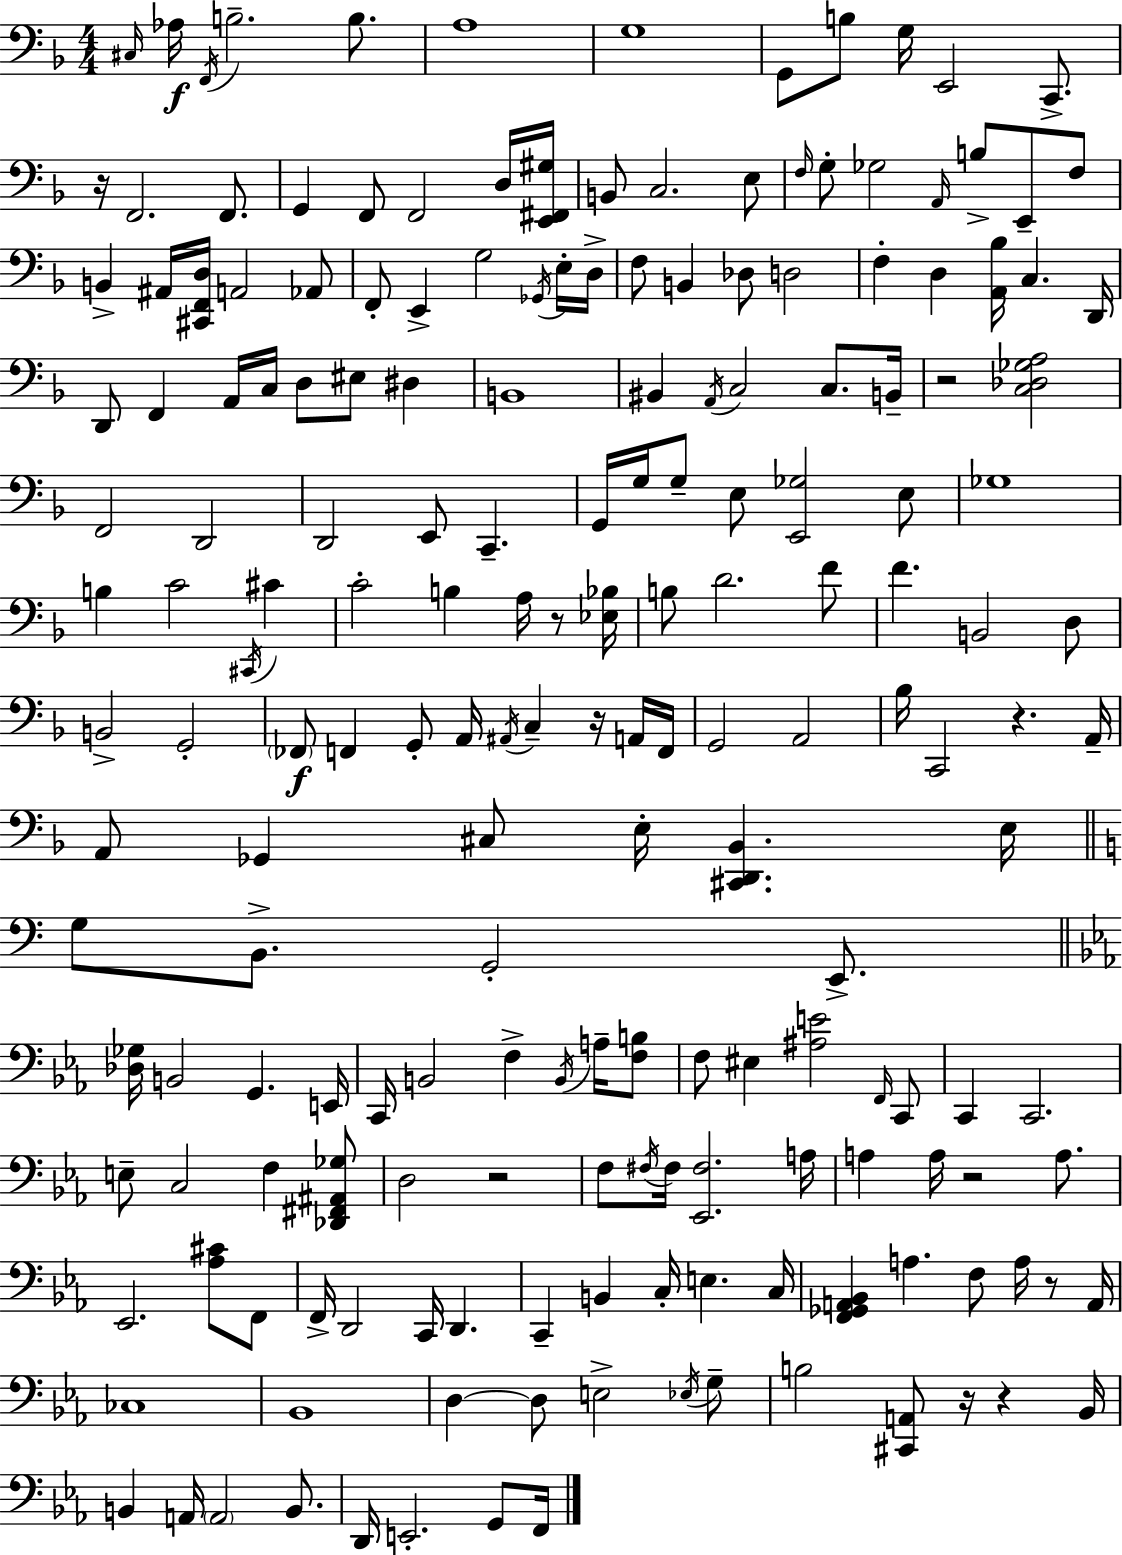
{C#3/s} Ab3/s {F2/s} B3/h. B3/e. A3/w G3/w G2/e B3/e G3/s E2/h C2/e. R/s F2/h. F2/e. G2/q F2/e F2/h D3/s [E2,F#2,G#3]/s B2/e C3/h. E3/e {F3/s} G3/e Gb3/h {A2/s} B3/e E2/e F3/e B2/q A#2/s [C#2,F2,D3]/s A2/h Ab2/e F2/e E2/q G3/h {Gb2/s} E3/s D3/s F3/e B2/q Db3/e D3/h F3/q D3/q [A2,Bb3]/s C3/q. D2/s D2/e F2/q A2/s C3/s D3/e E#3/e D#3/q B2/w B#2/q {A2/s} C3/h C3/e. B2/s R/h [C3,Db3,Gb3,A3]/h F2/h D2/h D2/h E2/e C2/q. G2/s G3/s G3/e E3/e [E2,Gb3]/h E3/e Gb3/w B3/q C4/h {C#2/s} C#4/q C4/h B3/q A3/s R/e [Eb3,Bb3]/s B3/e D4/h. F4/e F4/q. B2/h D3/e B2/h G2/h Fb2/e F2/q G2/e A2/s {A#2/s} C3/q R/s A2/s F2/s G2/h A2/h Bb3/s C2/h R/q. A2/s A2/e Gb2/q C#3/e E3/s [C#2,D2,Bb2]/q. E3/s G3/e B2/e. G2/h E2/e. [Db3,Gb3]/s B2/h G2/q. E2/s C2/s B2/h F3/q {B2/s} A3/s [F3,B3]/e F3/e E#3/q [A#3,E4]/h {F2/s} C2/e C2/q C2/h. E3/e C3/h F3/q [Db2,F#2,A#2,Gb3]/e D3/h R/h F3/e {F#3/s} F#3/s [Eb2,F#3]/h. A3/s A3/q A3/s R/h A3/e. Eb2/h. [Ab3,C#4]/e F2/e F2/s D2/h C2/s D2/q. C2/q B2/q C3/s E3/q. C3/s [F2,Gb2,A2,Bb2]/q A3/q. F3/e A3/s R/e A2/s Cb3/w Bb2/w D3/q D3/e E3/h {Eb3/s} G3/e B3/h [C#2,A2]/e R/s R/q Bb2/s B2/q A2/s A2/h B2/e. D2/s E2/h. G2/e F2/s